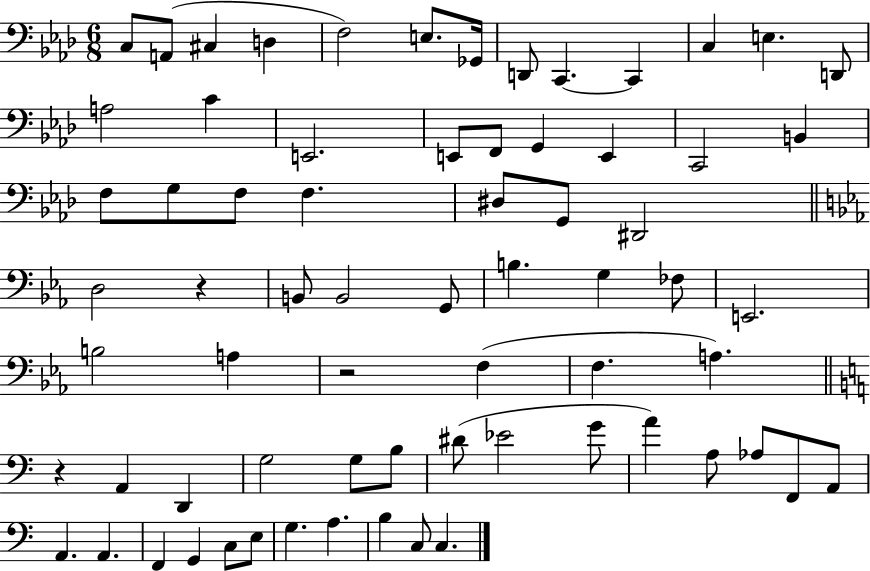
{
  \clef bass
  \numericTimeSignature
  \time 6/8
  \key aes \major
  c8 a,8( cis4 d4 | f2) e8. ges,16 | d,8 c,4.~ c,4 | c4 e4. d,8 | \break a2 c'4 | e,2. | e,8 f,8 g,4 e,4 | c,2 b,4 | \break f8 g8 f8 f4. | dis8 g,8 dis,2 | \bar "||" \break \key ees \major d2 r4 | b,8 b,2 g,8 | b4. g4 fes8 | e,2. | \break b2 a4 | r2 f4( | f4. a4.) | \bar "||" \break \key a \minor r4 a,4 d,4 | g2 g8 b8 | dis'8( ees'2 g'8 | a'4) a8 aes8 f,8 a,8 | \break a,4. a,4. | f,4 g,4 c8 e8 | g4. a4. | b4 c8 c4. | \break \bar "|."
}